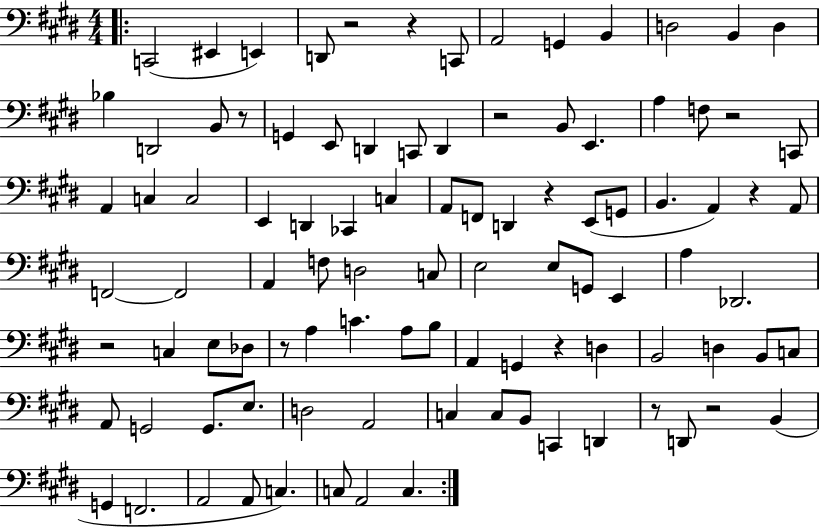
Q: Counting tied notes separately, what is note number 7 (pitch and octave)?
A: G2